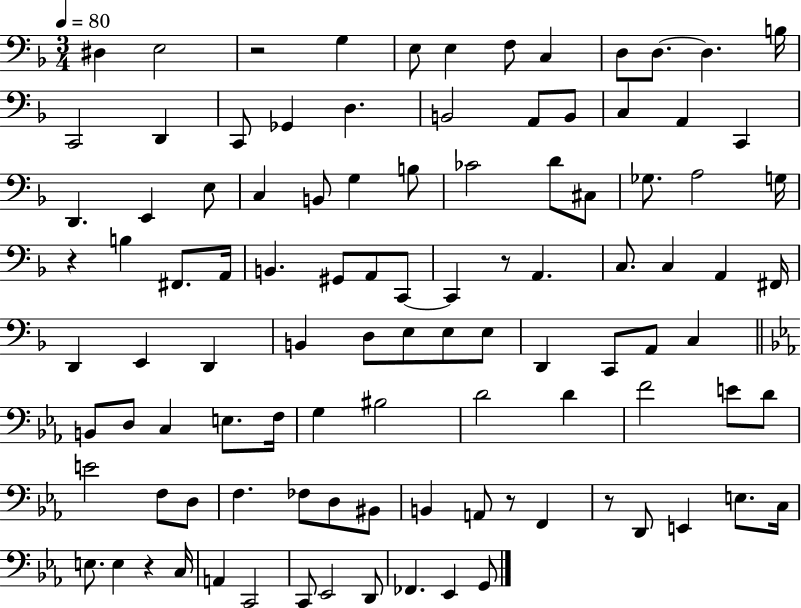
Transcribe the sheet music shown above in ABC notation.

X:1
T:
M:3/4
L:1/8
Q:1/4=80
K:F clef=bass
^D,2 E,4 | z4 G,2 | E, E,2 F, C,2 | D, D,3/2- D,3 =B,/2 |
C,,4 D,,2 | C,, _G,,2 D,3 | =B,,4 A,, =B,, | C,2 A,,2 C,,2 |
D,,3 E,,2 E, | C,2 =B,, G,2 =B, | _C4 D ^C, | _G,3/2 A,4 =G,/2 |
z2 =B,2 ^F,,3/2 A,,/2 | =B,,3 ^G,, A,, C,,- | C,,2 z A,,3 | C,3/2 C,2 A,,2 ^F,,/2 |
D,,2 E,,2 D,,2 | =B,,2 D, E, E, E, | D,,2 C,, A,, C,2 ||
K:Eb clef=bass
=B,, D, C,2 =E,3/2 F,/2 | G,2 ^B,4 | D4 D2 | F4 =E D |
=E4 F, D, | F,3 _F, D, ^B,, | =B,,2 =A,, z F,,2 | z D,, =E,,2 =E,3/2 C,/2 |
=E,3/2 =E,2 z2 C,/2 | =A,,2 C,,4 | C,, E,,4 D,, | _F,,3 E,,2 G,, |]